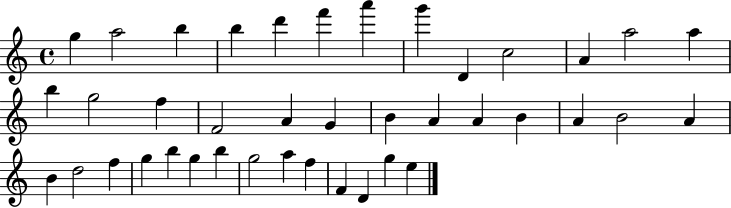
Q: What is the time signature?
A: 4/4